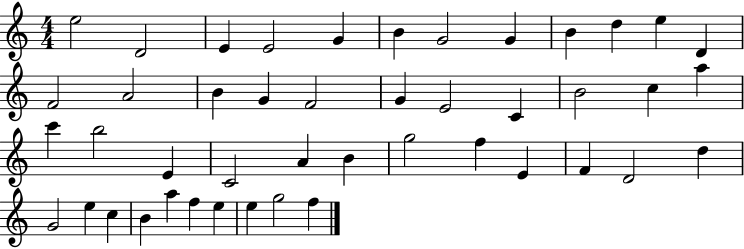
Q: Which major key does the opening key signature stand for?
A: C major